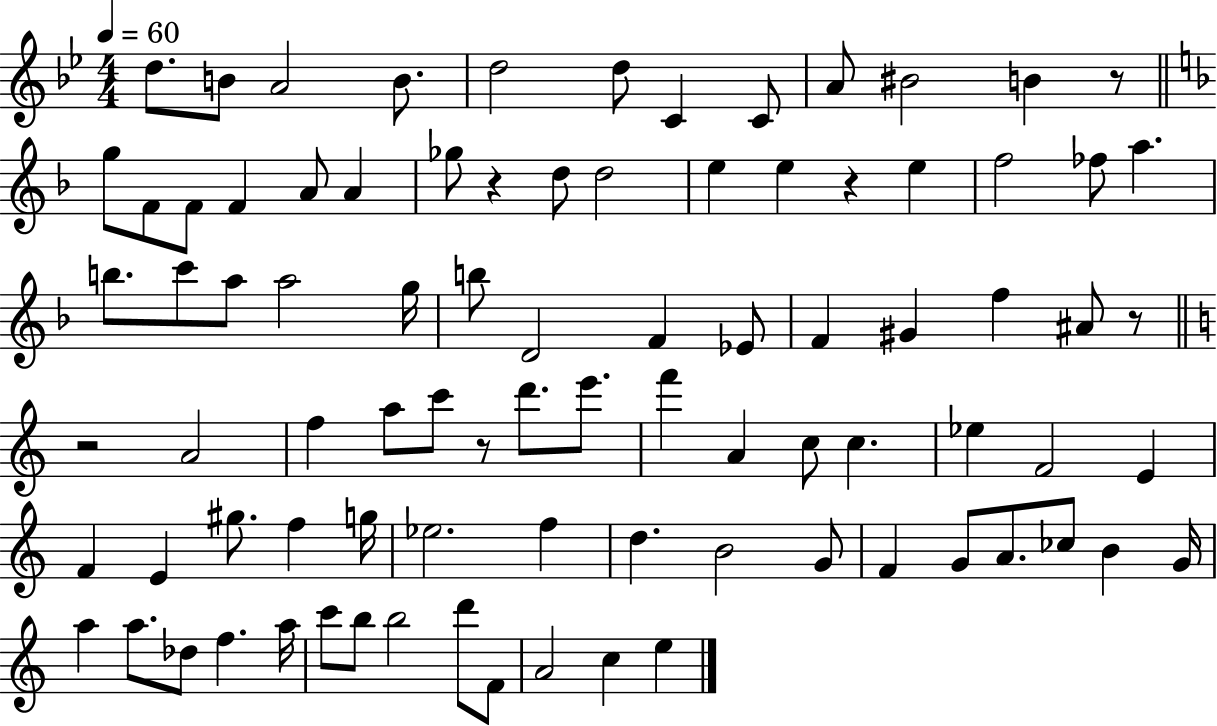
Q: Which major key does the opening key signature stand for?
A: Bb major